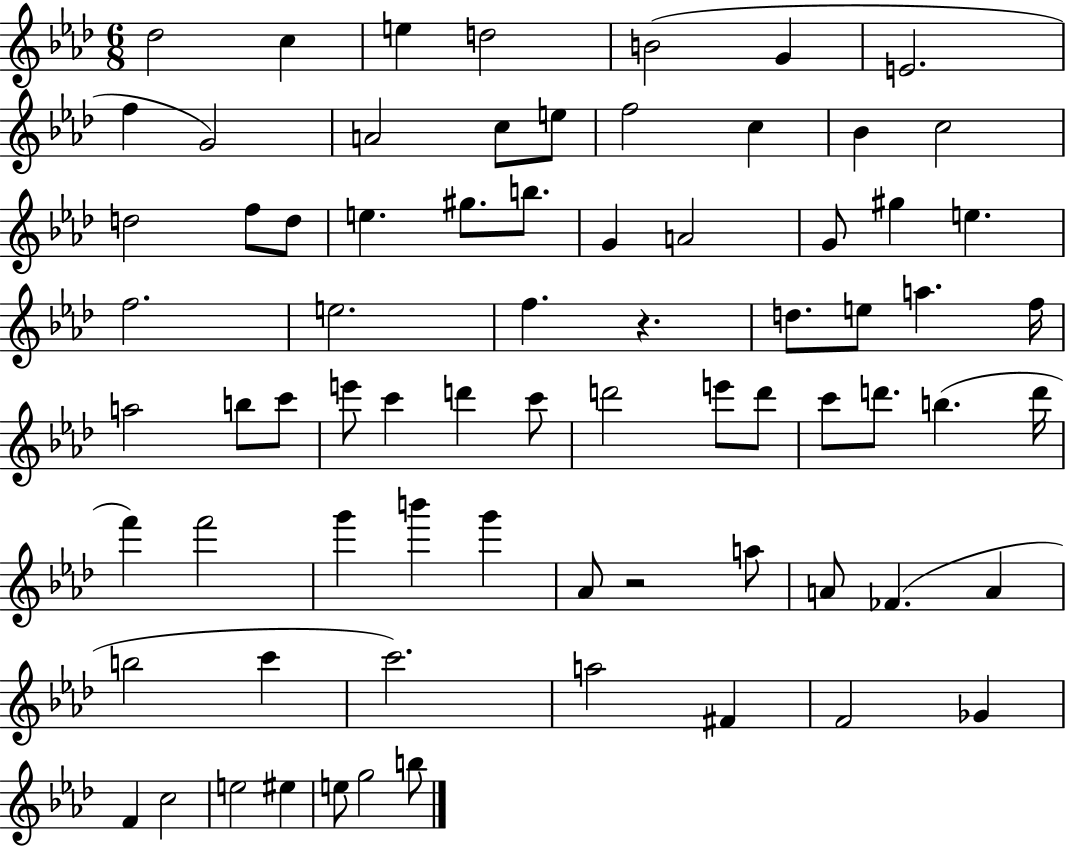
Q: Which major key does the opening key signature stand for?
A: Ab major